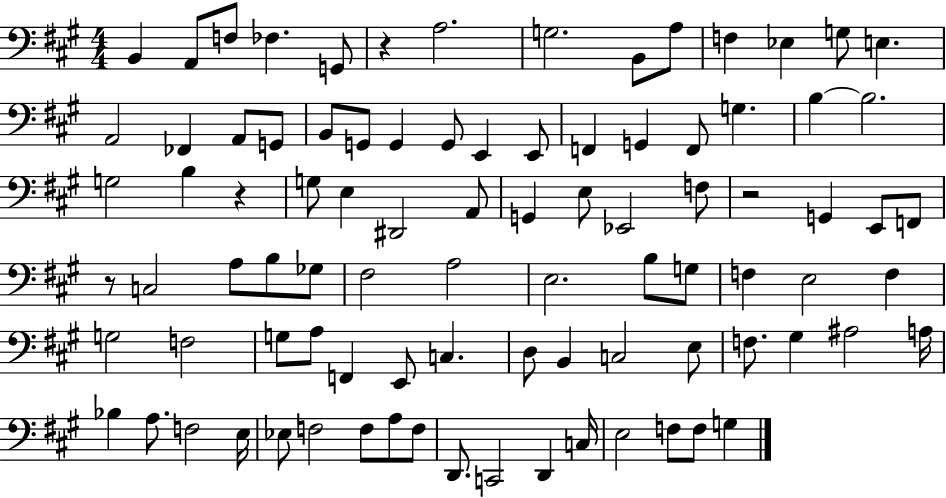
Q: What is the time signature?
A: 4/4